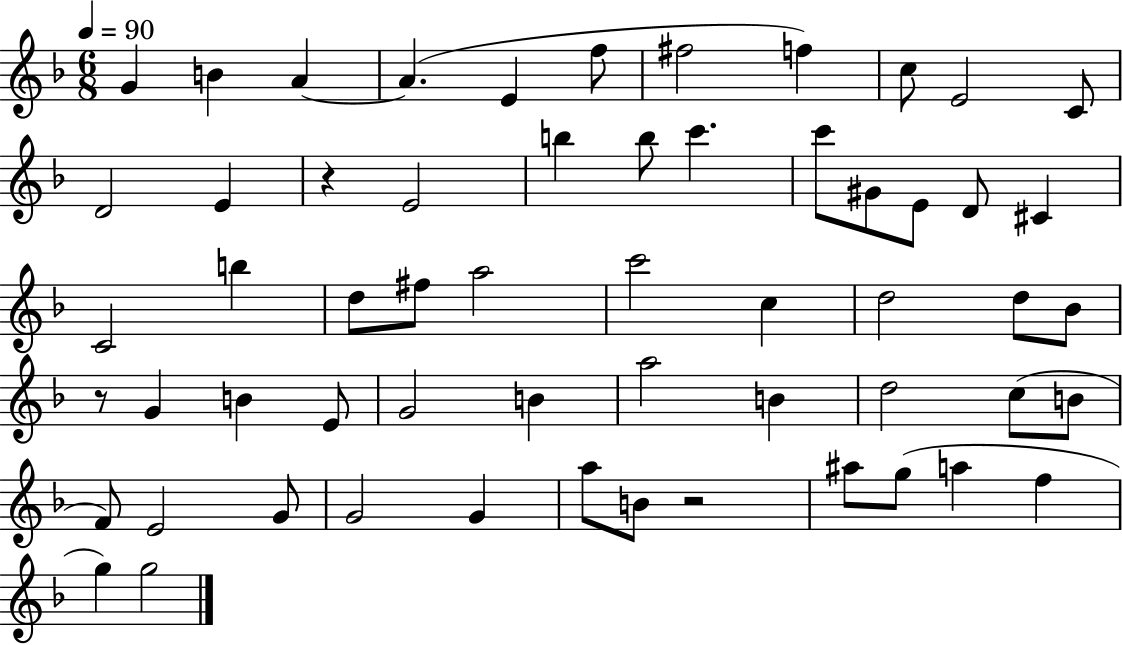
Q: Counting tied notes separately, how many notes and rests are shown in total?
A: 58